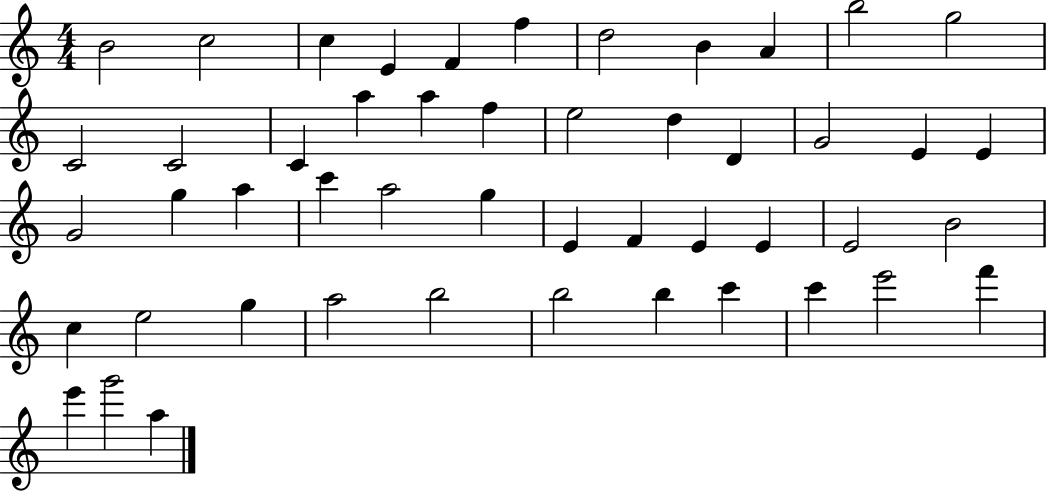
X:1
T:
M:4/4
L:1/8
K:C
B4 c4 | c2 E2 F2 f2 | d4 B2 A2 | b4 g4 |
C4 C4 | C2 a2 a2 f2 | e4 d2 D2 | G4 E2 E2 |
G4 g2 a2 | c'2 a4 g2 | E2 F2 E2 E2 | E4 B4 |
c2 e4 g2 | a4 b4 | b4 b2 c'2 | c'2 e'4 f'2 |
e'2 g'4 a2 |]